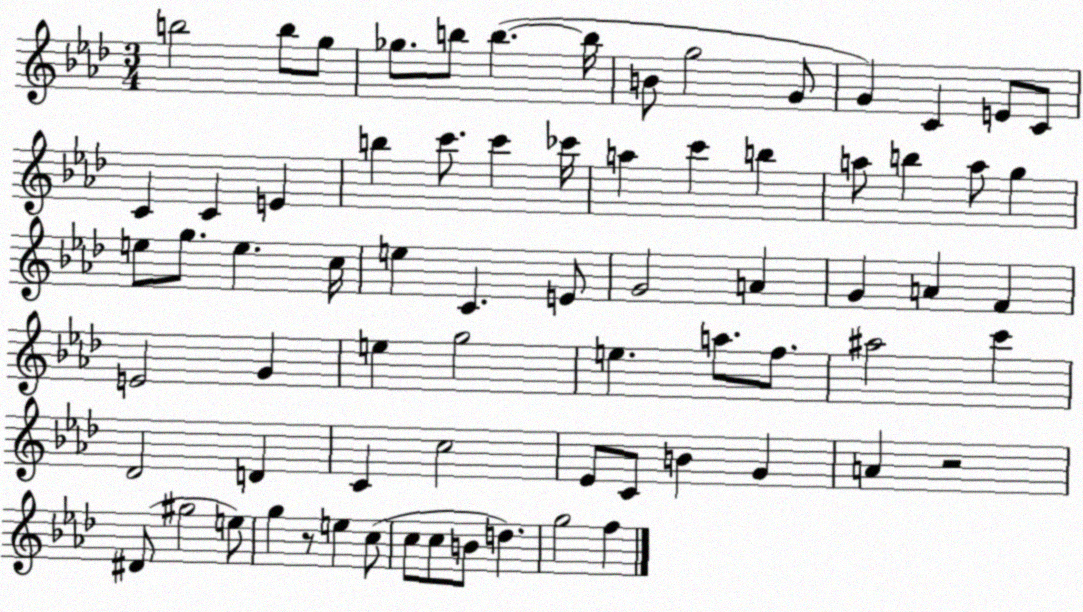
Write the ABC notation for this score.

X:1
T:
M:3/4
L:1/8
K:Ab
=b4 =b g | _g3/2 =b (=b3- =b/2 | =B g4 G | G2) C2 =E C |
C2 C2 =E2 | =b2 c'3/2 c'2 _c'/2 | =a2 c'2 =b2 | =a =b2 =a g2 |
=e g3/2 =e3 c/2 | =e2 C3 =E | G4 =A2 | G2 =A2 F2 |
=E4 G2 | =e2 g4 | =e3 =a3/2 f3/2 | ^a4 c'2 |
D4 =D2 | C2 c4 | E C =B2 G2 | =A2 z4 |
(^D ^g4 =e) | g2 z =e2 (c | c c =B =d3) | g4 f2 |]